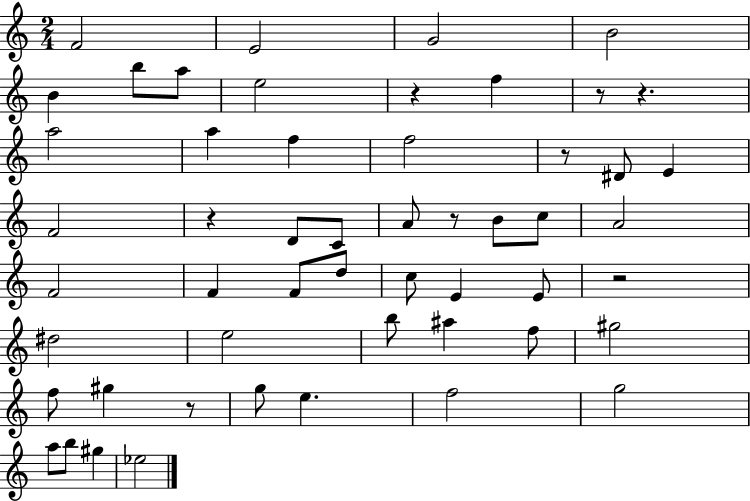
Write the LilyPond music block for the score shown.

{
  \clef treble
  \numericTimeSignature
  \time 2/4
  \key c \major
  f'2 | e'2 | g'2 | b'2 | \break b'4 b''8 a''8 | e''2 | r4 f''4 | r8 r4. | \break a''2 | a''4 f''4 | f''2 | r8 dis'8 e'4 | \break f'2 | r4 d'8 c'8 | a'8 r8 b'8 c''8 | a'2 | \break f'2 | f'4 f'8 d''8 | c''8 e'4 e'8 | r2 | \break dis''2 | e''2 | b''8 ais''4 f''8 | gis''2 | \break f''8 gis''4 r8 | g''8 e''4. | f''2 | g''2 | \break a''8 b''8 gis''4 | ees''2 | \bar "|."
}